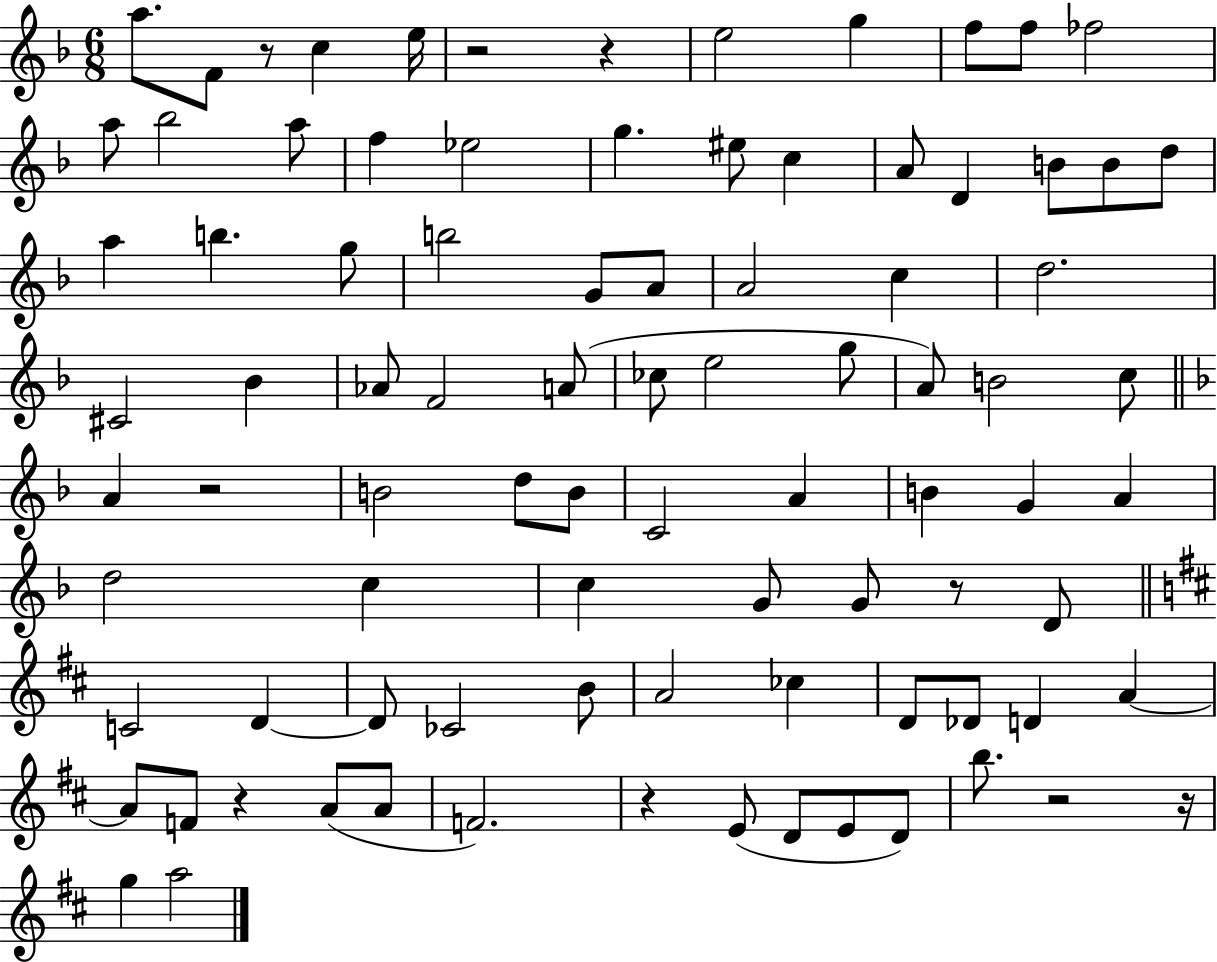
{
  \clef treble
  \numericTimeSignature
  \time 6/8
  \key f \major
  a''8. f'8 r8 c''4 e''16 | r2 r4 | e''2 g''4 | f''8 f''8 fes''2 | \break a''8 bes''2 a''8 | f''4 ees''2 | g''4. eis''8 c''4 | a'8 d'4 b'8 b'8 d''8 | \break a''4 b''4. g''8 | b''2 g'8 a'8 | a'2 c''4 | d''2. | \break cis'2 bes'4 | aes'8 f'2 a'8( | ces''8 e''2 g''8 | a'8) b'2 c''8 | \break \bar "||" \break \key f \major a'4 r2 | b'2 d''8 b'8 | c'2 a'4 | b'4 g'4 a'4 | \break d''2 c''4 | c''4 g'8 g'8 r8 d'8 | \bar "||" \break \key d \major c'2 d'4~ | d'8 ces'2 b'8 | a'2 ces''4 | d'8 des'8 d'4 a'4~ | \break a'8 f'8 r4 a'8( a'8 | f'2.) | r4 e'8( d'8 e'8 d'8) | b''8. r2 r16 | \break g''4 a''2 | \bar "|."
}